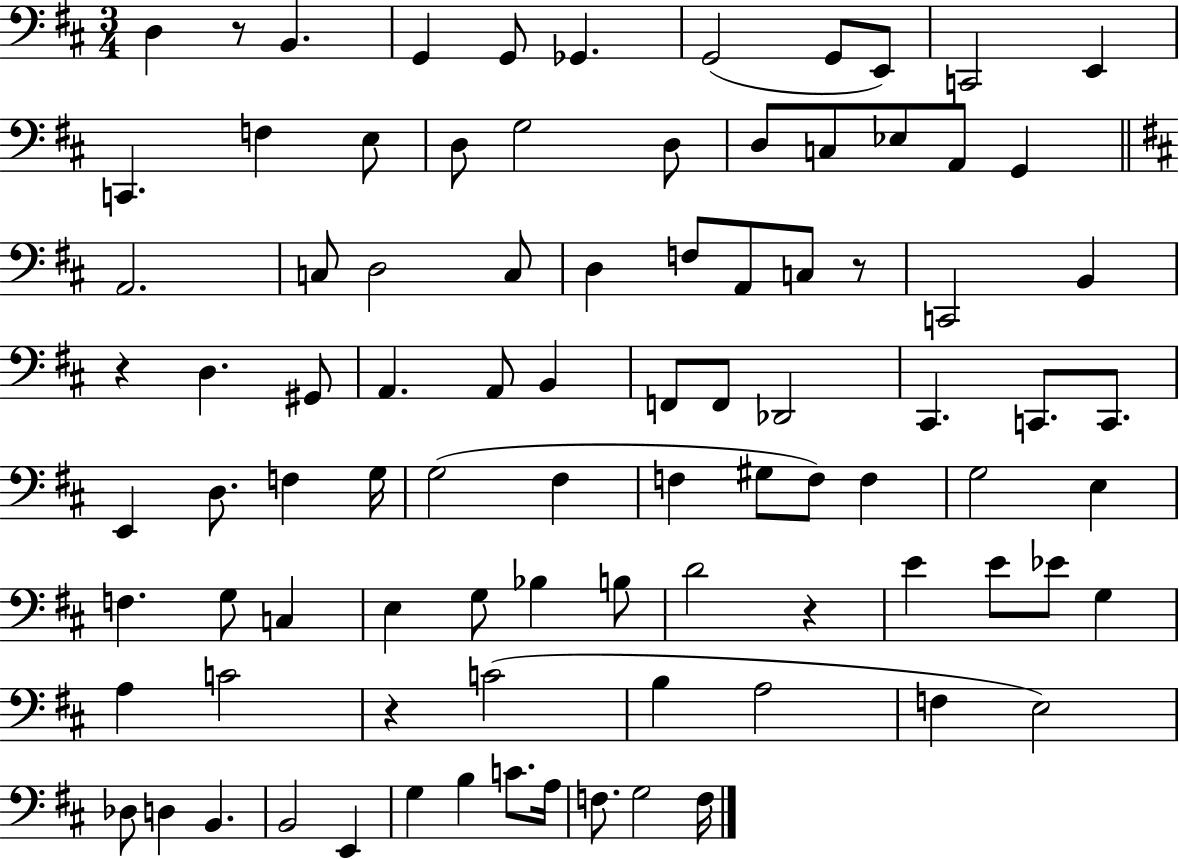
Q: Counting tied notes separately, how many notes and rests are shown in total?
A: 90